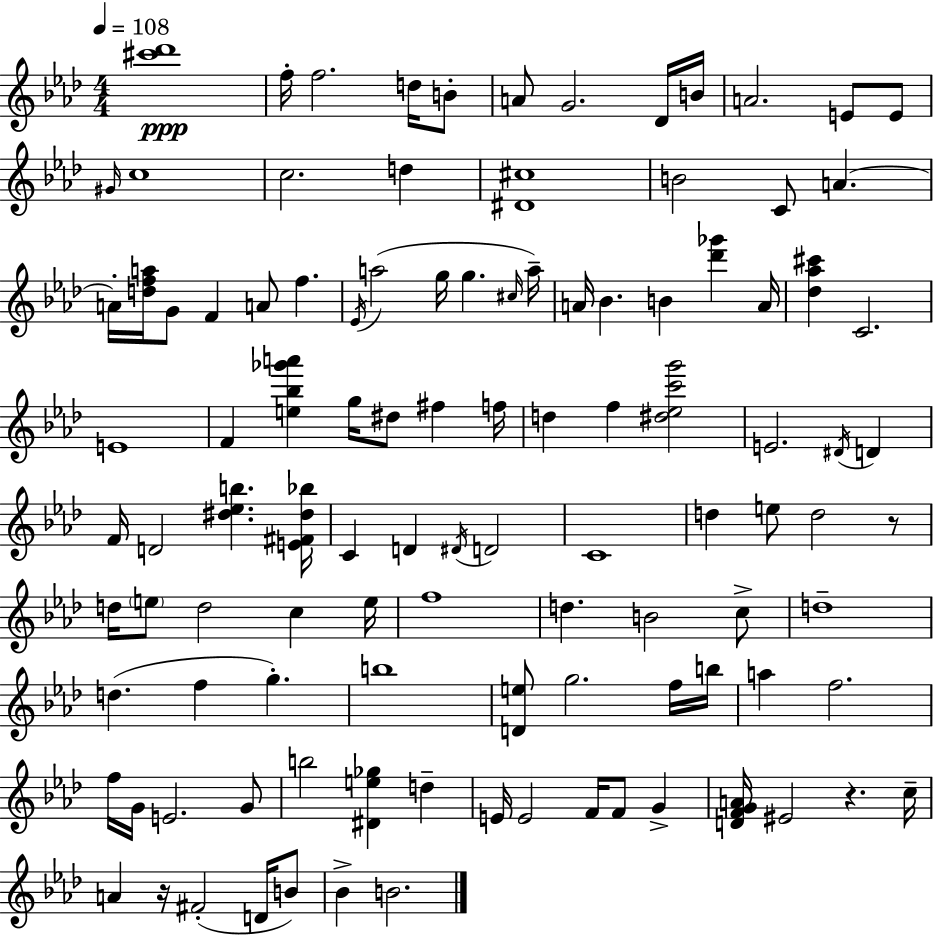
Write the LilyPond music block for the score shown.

{
  \clef treble
  \numericTimeSignature
  \time 4/4
  \key f \minor
  \tempo 4 = 108
  <cis''' des'''>1\ppp | f''16-. f''2. d''16 b'8-. | a'8 g'2. des'16 b'16 | a'2. e'8 e'8 | \break \grace { gis'16 } c''1 | c''2. d''4 | <dis' cis''>1 | b'2 c'8 a'4.~ | \break a'16-. <d'' f'' a''>16 g'8 f'4 a'8 f''4. | \acciaccatura { ees'16 }( a''2 g''16 g''4. \grace { cis''16 } a''16--) | a'16 bes'4. b'4 <des''' ges'''>4 a'16 | <des'' aes'' cis'''>4 c'2. | \break e'1 | f'4 <e'' bes'' ges''' a'''>4 g''16 dis''8 fis''4 f''16 | d''4 f''4 <dis'' ees'' c''' g'''>2 | e'2. \acciaccatura { dis'16 } d'4 | \break f'16 d'2 <dis'' ees'' b''>4. <e' fis' dis'' bes''>16 | c'4 d'4 \acciaccatura { dis'16 } d'2 | c'1 | d''4 e''8 d''2 r8 | \break d''16 \parenthesize e''8 d''2 c''4 e''16 | f''1 | d''4. b'2 c''8-> | d''1-- | \break d''4.( f''4 g''4.-.) | b''1 | <d' e''>8 g''2. f''16 b''16 | a''4 f''2. | \break f''16 g'16 e'2. g'8 | b''2 <dis' e'' ges''>4 d''4-- | e'16 e'2 f'16 f'8 g'4-> | <d' f' g' a'>16 eis'2 r4. c''16-- | \break a'4 r16 fis'2-.( d'16 b'8) | bes'4-> b'2. | \bar "|."
}